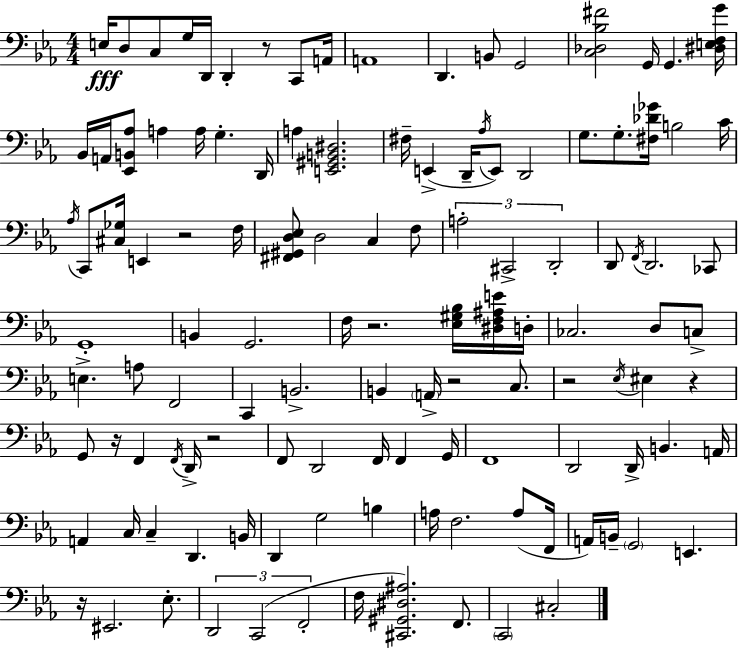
{
  \clef bass
  \numericTimeSignature
  \time 4/4
  \key c \minor
  e16\fff d8 c8 g16 d,16 d,4-. r8 c,8 a,16 | a,1 | d,4. b,8 g,2 | <c des bes fis'>2 g,16 g,4. <dis e f g'>16 | \break bes,16 a,16 <ees, b, aes>8 a4 a16 g4.-. d,16 | a4 <e, gis, b, dis>2. | fis16-- e,4->( d,16-- \acciaccatura { aes16 }) e,8 d,2 | g8. g8.-. <fis des' ges'>16 b2 c'16 | \break \acciaccatura { aes16 } c,8 <cis ges>16 e,4 r2 f16 | <fis, gis, d ees>8 d2 c4 f8 | \tuplet 3/2 { a2-. cis,2-> d,2-. } | d,8 \acciaccatura { f,16 } d,2. ces,8 | \break g,1-. | b,4 g,2. | f16 r2. <ees gis bes>16 <dis f ais e'>16 d16-. | ces2. d8 c8-> | \break e4.-> a8 f,2 | c,4 b,2.-> | b,4 \parenthesize a,16-> r2 c8. | r2 \acciaccatura { ees16 } eis4 r4 | \break g,8 r16 f,4 \acciaccatura { f,16 } d,16-> r2 | f,8 d,2 f,16 f,4 g,16 | f,1 | d,2 d,16-> b,4. a,16 | \break a,4 c16 c4-- d,4. b,16 | d,4 g2 b4 | a16 f2. a8( f,16 | a,16) b,16-- \parenthesize g,2 e,4. | \break r16 eis,2. ees8.-. | \tuplet 3/2 { d,2 c,2( f,2-. } | f16 <cis, gis, dis ais>2.) f,8. | \parenthesize c,2 cis2-. | \break \bar "|."
}